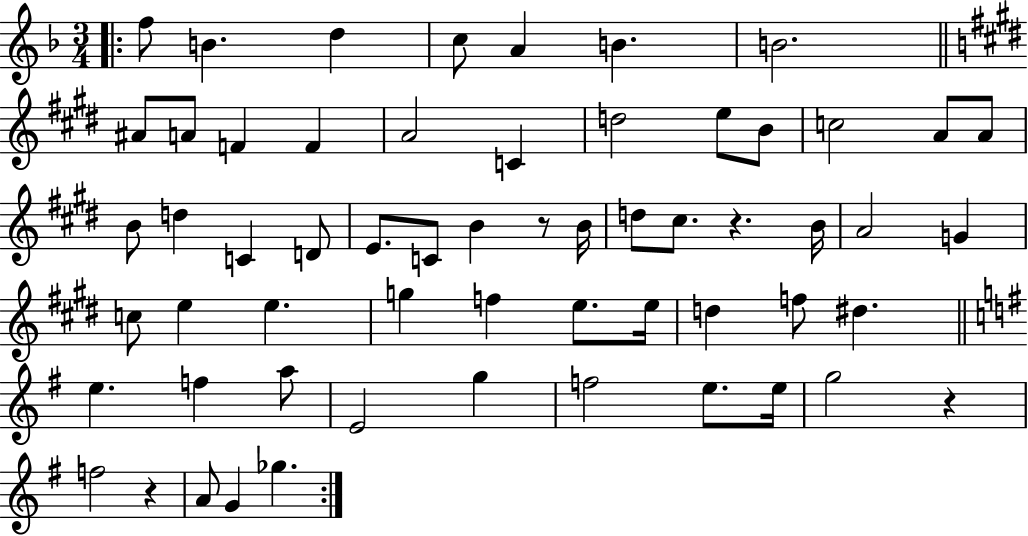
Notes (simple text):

F5/e B4/q. D5/q C5/e A4/q B4/q. B4/h. A#4/e A4/e F4/q F4/q A4/h C4/q D5/h E5/e B4/e C5/h A4/e A4/e B4/e D5/q C4/q D4/e E4/e. C4/e B4/q R/e B4/s D5/e C#5/e. R/q. B4/s A4/h G4/q C5/e E5/q E5/q. G5/q F5/q E5/e. E5/s D5/q F5/e D#5/q. E5/q. F5/q A5/e E4/h G5/q F5/h E5/e. E5/s G5/h R/q F5/h R/q A4/e G4/q Gb5/q.